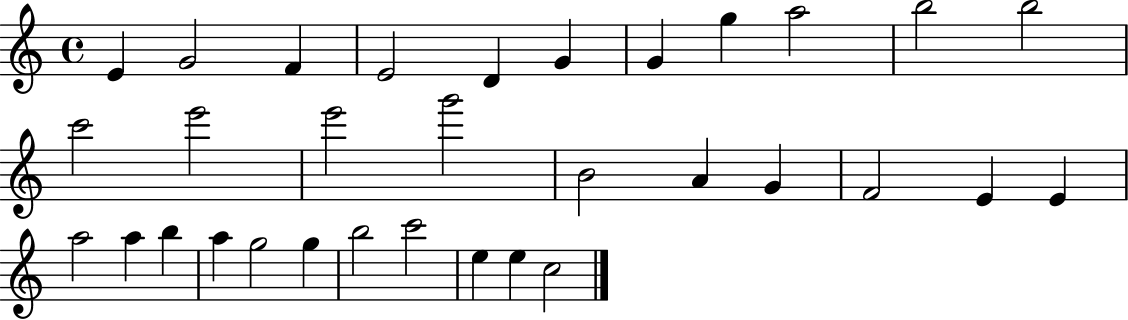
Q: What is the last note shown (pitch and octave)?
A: C5